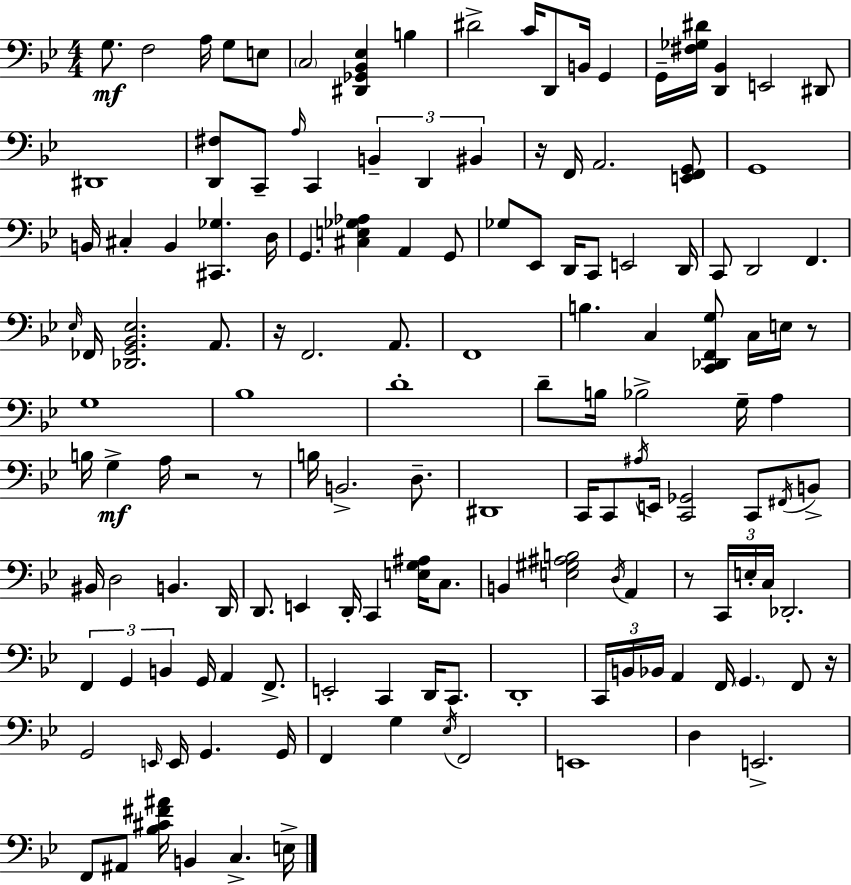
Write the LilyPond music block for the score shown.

{
  \clef bass
  \numericTimeSignature
  \time 4/4
  \key bes \major
  g8.\mf f2 a16 g8 e8 | \parenthesize c2 <dis, ges, bes, ees>4 b4 | dis'2-> c'16 d,8 b,16 g,4 | g,16-- <fis ges dis'>16 <d, bes,>4 e,2 dis,8 | \break dis,1 | <d, fis>8 c,8-- \grace { a16 } c,4 \tuplet 3/2 { b,4-- d,4 bis,4 } | r16 f,16 a,2. <e, f, g,>8 | g,1 | \break b,16 cis4-. b,4 <cis, ges>4. d16 | g,4. <cis e ges aes>4 a,4 g,8 | ges8 ees,8 d,16 c,8 e,2 d,16 | c,8 d,2 f,4. | \break \grace { ees16 } fes,16 <des, g, bes, ees>2. a,8. | r16 f,2. a,8. | f,1 | b4. c4 <c, des, f, g>8 c16 e16 r8 | \break g1 | bes1 | d'1-. | d'8-- b16 bes2-> g16-- a4 | \break b16 g4->\mf a16 r2 r8 | b16 b,2.-> d8.-- | dis,1 | c,16 c,8 \acciaccatura { ais16 } e,16 <c, ges,>2 c,8 \acciaccatura { fis,16 } b,8-> | \break bis,16 d2 b,4. d,16 | d,8. e,4 d,16-. c,4 <e g ais>16 c8. | b,4 <e gis ais b>2 \acciaccatura { d16 } a,4 | r8 \tuplet 3/2 { c,16 e16-. c16 } des,2.-. | \break \tuplet 3/2 { f,4 g,4 b,4 } g,16 a,4 f,8.-> | e,2-. c,4 d,16 c,8. | d,1-. | \tuplet 3/2 { c,16 b,16 bes,16 } a,4 f,16 \parenthesize g,4. f,8 r16 | \break g,2 \grace { e,16 } e,16 g,4. g,16 | f,4 g4 \acciaccatura { ees16 } f,2 | e,1 | d4 e,2.-> | \break f,8 ais,8 <bes cis' fis' ais'>16 b,4 c4.-> e16-> | \bar "|."
}